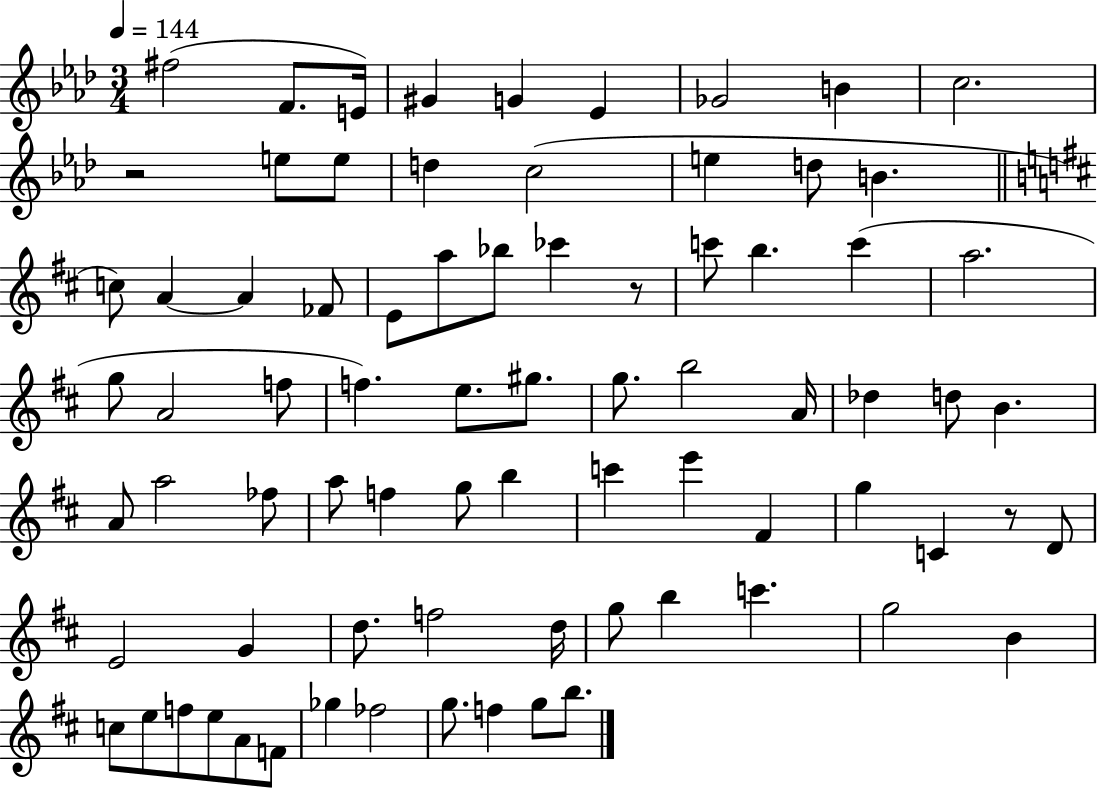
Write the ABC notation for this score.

X:1
T:
M:3/4
L:1/8
Q:1/4=144
K:Ab
(^f4 =F3/2 =E/2) | ^G2 =G2 E2 | _G4 =B2 | c6 |
z4 =e =e | =d2 (c4 | =e2 =d =B3 ||
K:D
=c) A2- A2 _F | E a _b _c'2 z | =c' b3 (=c'2 | a6 |
g A4 =f | =f3) e3/2 ^g3/2 | g3/2 b4 A/2 | _d2 =d B3 |
A a4 _f | a =f2 g b2 | =c'2 e'2 F2 | g2 =C2 z D |
E4 G2 | d3/2 =f4 d/2 | g b2 =c'3 | g4 B2 |
=c e =f e A =F | _g2 _f4 | g3/2 =f2 g b3/2 |]